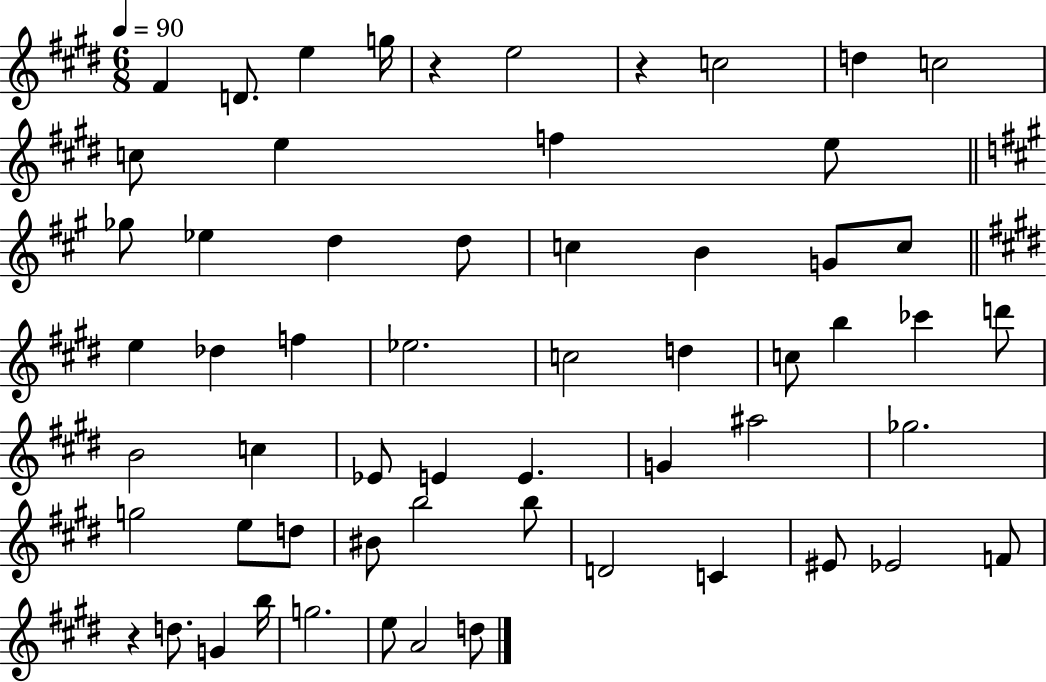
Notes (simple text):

F#4/q D4/e. E5/q G5/s R/q E5/h R/q C5/h D5/q C5/h C5/e E5/q F5/q E5/e Gb5/e Eb5/q D5/q D5/e C5/q B4/q G4/e C5/e E5/q Db5/q F5/q Eb5/h. C5/h D5/q C5/e B5/q Cb6/q D6/e B4/h C5/q Eb4/e E4/q E4/q. G4/q A#5/h Gb5/h. G5/h E5/e D5/e B#4/e B5/h B5/e D4/h C4/q E#4/e Eb4/h F4/e R/q D5/e. G4/q B5/s G5/h. E5/e A4/h D5/e